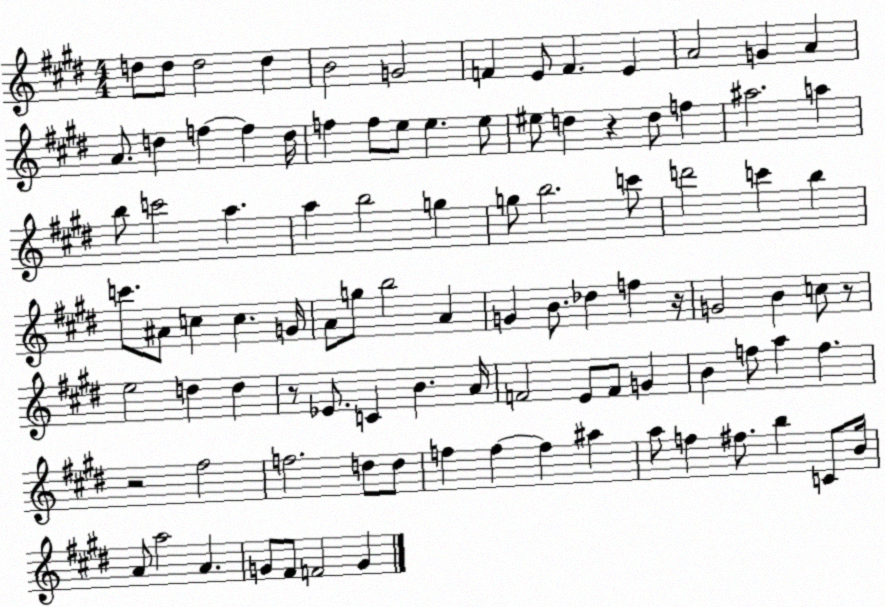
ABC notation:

X:1
T:
M:4/4
L:1/8
K:E
=d =d =d4 =d2 | B4 =G4 | =F2 E =F3 E2 | A4 =G2 A2 |
A3/2 =d2 =f2- =f2 =d/2 | =f2 =f e e3 e | ^e =d2 z2 =d =f2 | ^a6 =a2 |
b =c'4 a3 | a2 b4 =g2 | =g b6 =c' | =d'4 =c'2 b2 |
=c'3/2 ^A =c2 =c3 =G/2 | A =g b4 A2 | =G2 B3/2 _d2 =f2 z/2 | =G4 B2 =c z |
e4 =d2 =d2 | z _E3/2 =C2 B3 A/2 | =F4 E =F =G2 | B2 =f a2 =f3 |
z4 f4 | =f6 =d =d | =f2 =f2- =f2 ^a2 | a =f2 ^f3/2 b2 =C B/2 |
A a4 A3 | =G F =F4 =G2 |]